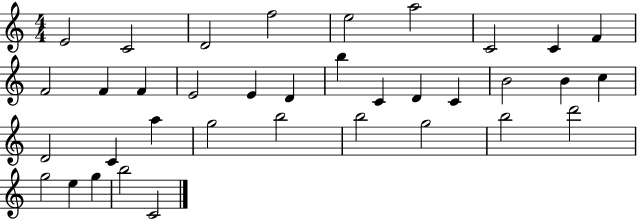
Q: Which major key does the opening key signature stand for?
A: C major